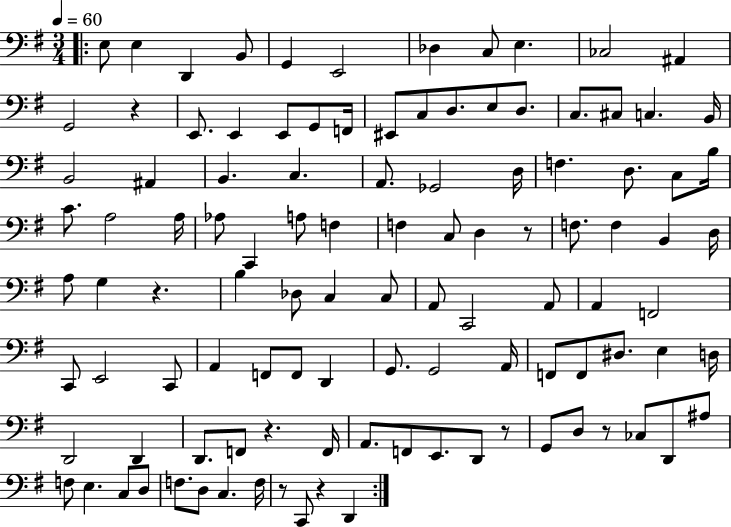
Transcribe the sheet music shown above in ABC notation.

X:1
T:
M:3/4
L:1/8
Q:1/4=60
K:G clef=bass
|: E, E,2 D,,2 B,, | G,,2 E,,4 | _D,2 C, E,3 | _C,4 ^A,,2 |
G,,4 z2 | E,,3/2 E,,2 E,, G,, =F,,/2 | ^E,, C, D,3/2 =E, D,3/2 | C,3/2 ^C, =C,3 B,,/2 |
B,,4 ^A,,2 | B,,3 C,3 | A,,3/2 _G,,4 D,/2 | =F,3 D,3/2 C, B,/2 |
C3/2 A,4 A,/2 | _A, C,,2 =A, =F,2 | =F,2 C, D,2 z | =F,3/2 =F,2 B,,2 D,/2 |
A, G,2 z3 | B,2 _D, C,2 C, | A,, C,,4 A,, | A,,2 =F,,4 |
C,, E,,4 C,, | A,,2 =F,, =F,, D,,2 | G,,3/2 G,,4 A,,/2 | =F,, =F,, ^D,3/2 E,2 =D,/2 |
D,,4 D,,2 | D,,3/2 =F,, z3 =F,,/2 | A,,3/2 =F,, E,,3/2 D,, z | G,, D, z _C, D,, ^A, |
=F, E,3 C, D, | =F,3/2 D, C,3 =F,/2 | z C,, z2 D,,2 :|